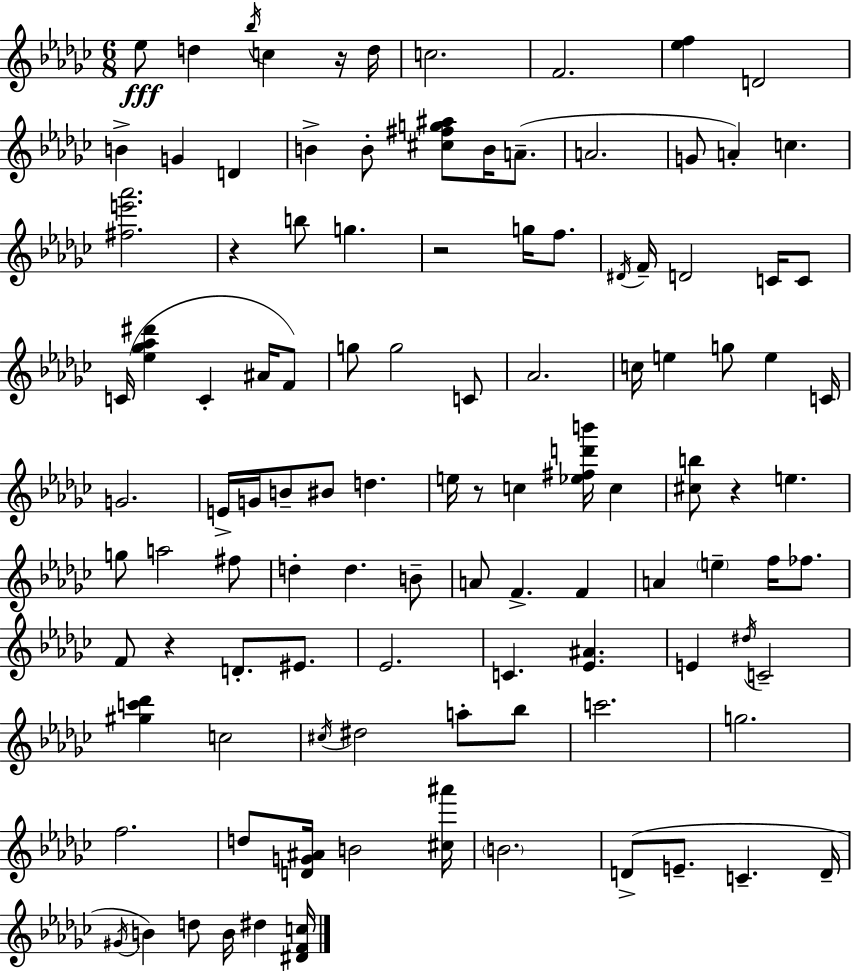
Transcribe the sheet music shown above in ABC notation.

X:1
T:
M:6/8
L:1/8
K:Ebm
!fff!e =d2 {/b/2} =c2 z/2 =d/2 | =c6 | F6 | [ef]2 =D4 |
!accent!=B2 =G2 =D2 | !accent!=B2 .=B [^c^f=g^a] =B/2 (!tenuto!=A3/2 | =A6 | =G .=A2) =c3 |
[^f=e'a']6 | z2 =b =g3 | z4 =g/2 f3/2 | {/^D/2} !tenuto!F/2 =D4 =C/2 =C |
(=C/2 [ega^d']2 .=C2 ^A/2 F) | =g =g4 =C | A6 | =c/2 =e2 =g =e2 =C/2 |
=G6 | !accent!=E/2 =G/2 !tenuto!=B ^B =d3 | =e/2 z =c2 [_e^f=d'=b']/2 =c2 | [^c=b] z2 =e3 |
=g =a4 ^f | .=d2 =d3 !tenuto!=B | =A !accent!F3 F2 | =A2 !tenuto!=e2 f/2 _f3/2 |
F z2 .=D3/2 ^E3/2 | E6 | =C3 [E^A]3 | =E2 {/^d/2} !tenuto!=C4 |
[^g=c'd']2 =c4 | {/^c/2} ^d4 .=a b | =c'6 | =g6 |
f6 | =d [=D=G^A]/2 =B4 [^c^a']/2 | =B6 | (!accent!=D !tenuto!=E3/2 !tenuto!=C3 !tenuto!=D/2 |
{/^G/2} =B2) =d =B/2 ^d2 [^DF=c]/2 |]